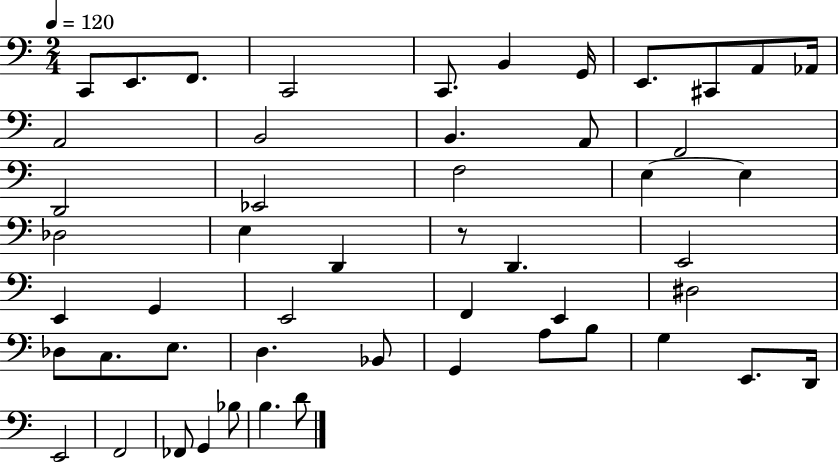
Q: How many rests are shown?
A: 1